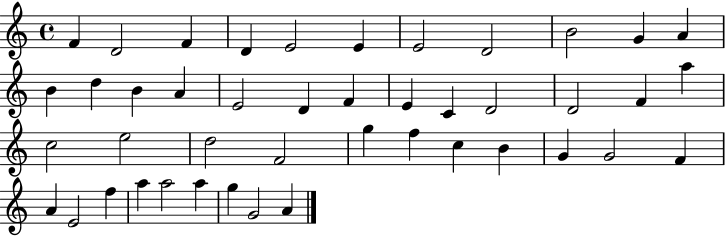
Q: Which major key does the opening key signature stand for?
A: C major